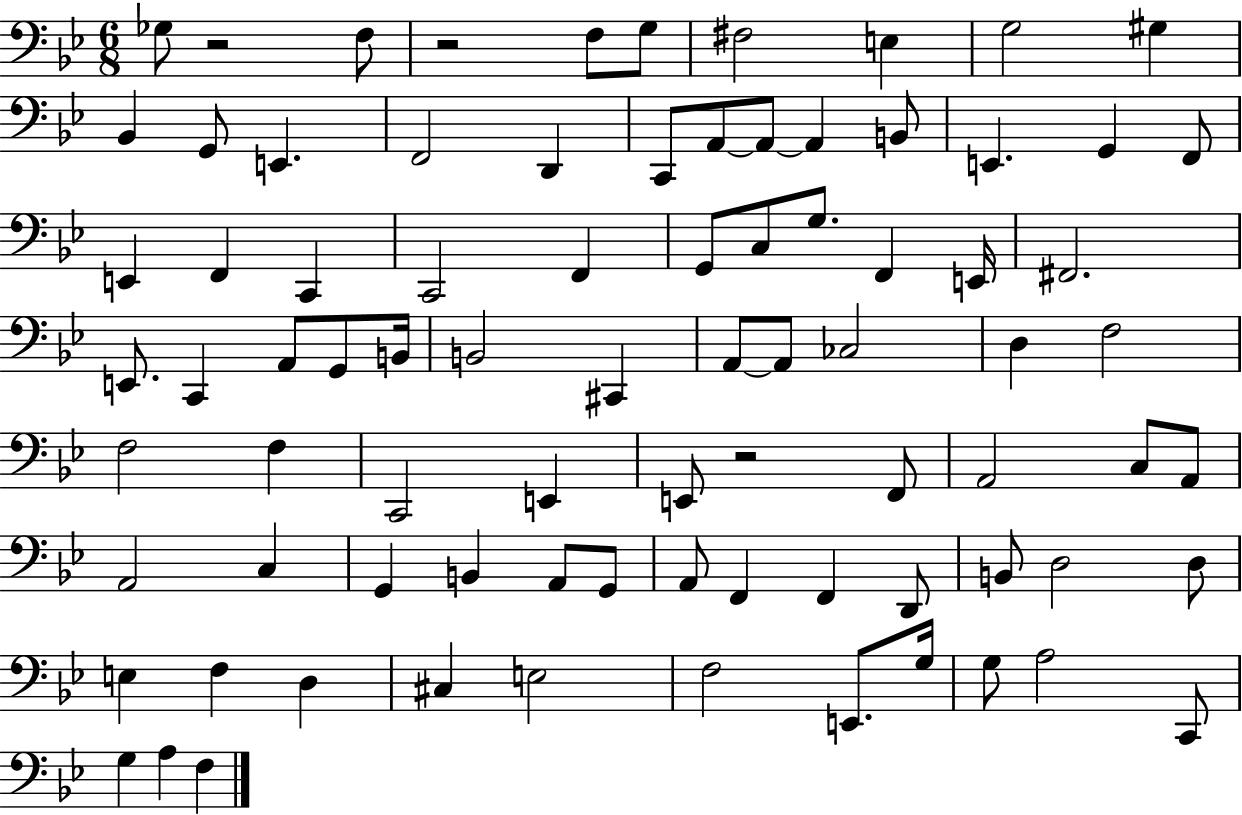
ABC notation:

X:1
T:
M:6/8
L:1/8
K:Bb clef=bass
_G, z4 F, | z4 F, G, | ^F,4 =E,2 | G,4 ^G,2 |
B,,2 G,, =E,,3 | F,,4 D,,2 | C,, A,,- A,,- A,,2 =B,, | =E,,3 G,,2 F,, |
=E,,2 F,,2 C,,2 | C,,4 F,,2 | G,, C, G,3/2 F,,2 =E,,/2 | ^F,,6 |
=E,,3/2 C,,2 A,, G,, =B,,/2 | =B,,4 ^C,,2 | A,,- A,, _C,4 | D,2 F,4 |
F,4 F,2 | C,,4 =E,,2 | =E,, z4 F,, | A,,4 C, A,, |
A,,4 C,2 | G,,2 =B,,2 A,, G,, | A,, F,,2 F,,2 D,, | =B,, D,4 D, |
=E,2 F,2 D,2 | ^C,2 =E,4 | F,4 =E,,3/2 G,/2 | G, A,4 C,, |
G,2 A,2 F,2 |]